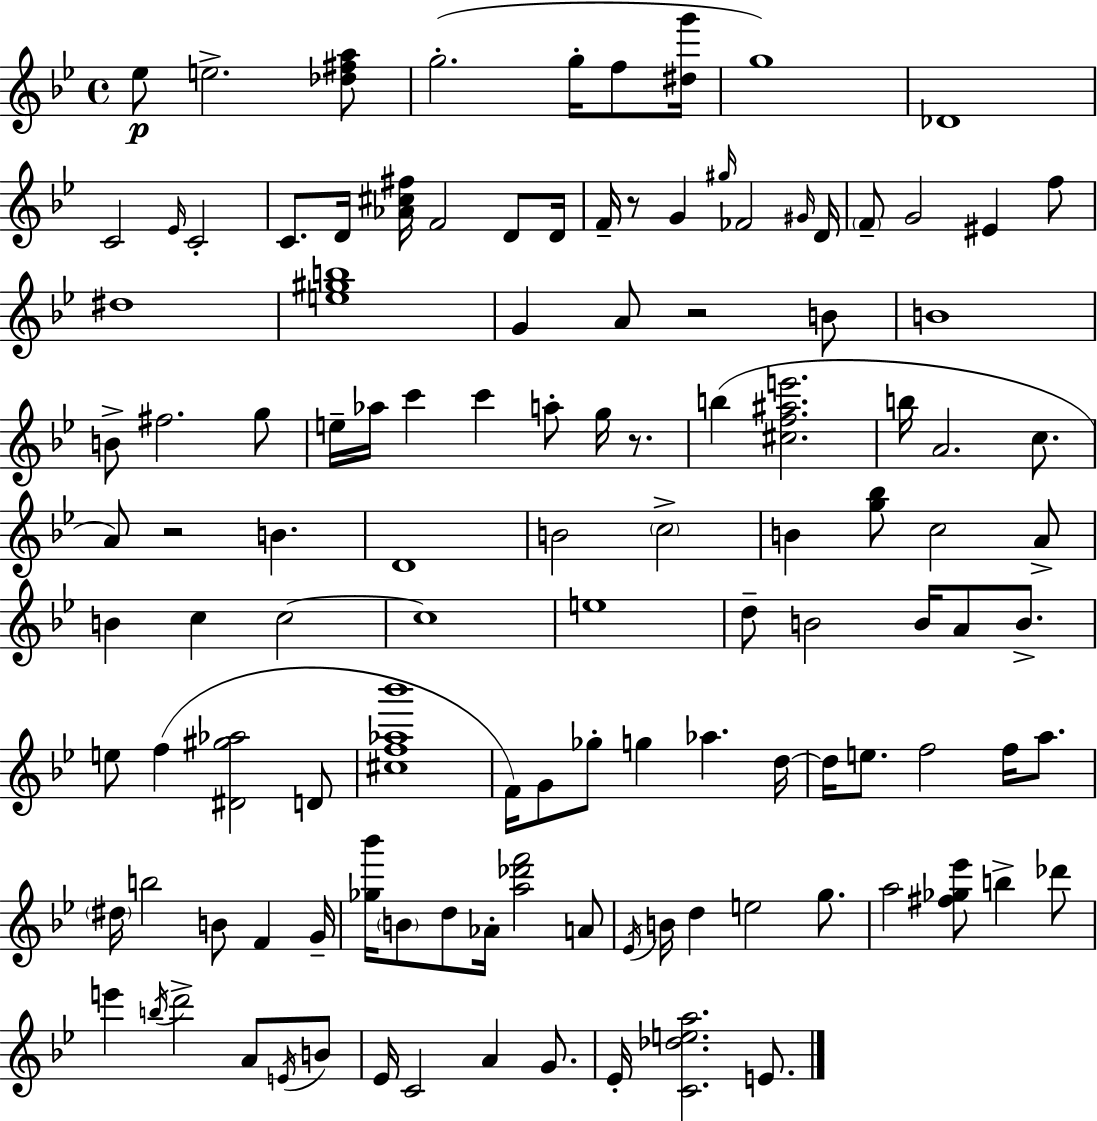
{
  \clef treble
  \time 4/4
  \defaultTimeSignature
  \key g \minor
  ees''8\p e''2.-> <des'' fis'' a''>8 | g''2.-.( g''16-. f''8 <dis'' g'''>16 | g''1) | des'1 | \break c'2 \grace { ees'16 } c'2-. | c'8. d'16 <aes' cis'' fis''>16 f'2 d'8 d'16 | f'16-- r8 g'4 \grace { gis''16 } fes'2 \grace { gis'16 } d'16 | \parenthesize f'8-- g'2 eis'4 f''8 | \break dis''1 | <e'' gis'' b''>1 | g'4 a'8 r2 b'8 | b'1 | \break b'8-> fis''2. g''8 | e''16-- aes''16 c'''4 c'''4 a''8-. g''16 r8. | b''4( <cis'' f'' ais'' e'''>2. | b''16 a'2. c''8. | \break a'8) r2 b'4. | d'1 | b'2 \parenthesize c''2-> | b'4 <g'' bes''>8 c''2 a'8-> | \break b'4 c''4 c''2~ | c''1 | e''1 | d''8-- b'2 b'16 a'8 b'8.-> | \break e''8 f''4( <dis' gis'' aes''>2 d'8 | <cis'' f'' aes'' bes'''>1 | f'16) g'8 ges''8-. g''4 aes''4. d''16~ | d''16 e''8. f''2 f''16 a''8. | \break \parenthesize dis''16 b''2 b'8 f'4 g'16-- | <ges'' bes'''>16 \parenthesize b'8 d''8 aes'16-. <a'' des''' f'''>2 a'8 | \acciaccatura { ees'16 } b'16 d''4 e''2 g''8. | a''2 <fis'' ges'' ees'''>8 b''4-> des'''8 | \break e'''4 \acciaccatura { b''16 } d'''2-> a'8 \acciaccatura { e'16 } b'8 | ees'16 c'2 a'4 g'8. | ees'16-. <c' des'' e'' a''>2. e'8. | \bar "|."
}